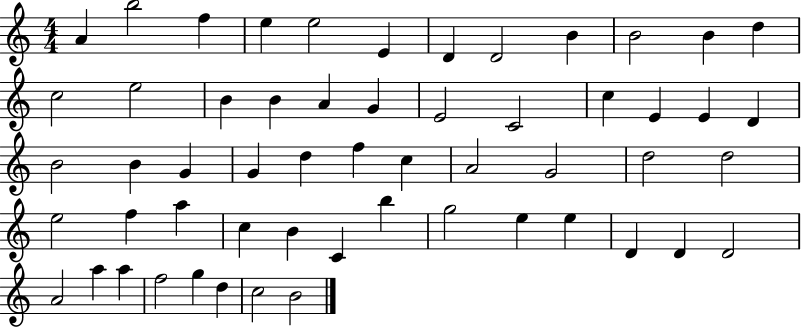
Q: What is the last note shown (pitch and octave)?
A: B4